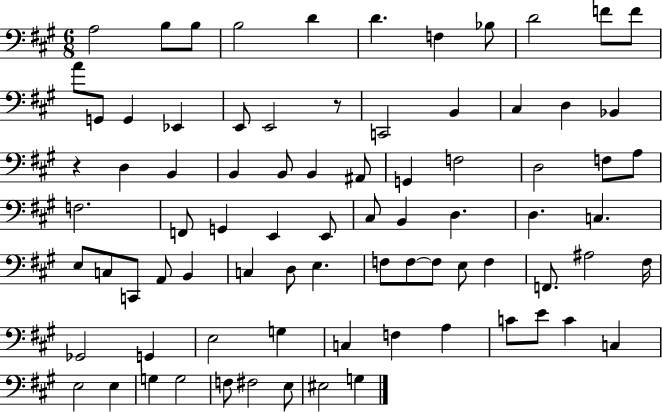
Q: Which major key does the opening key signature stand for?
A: A major